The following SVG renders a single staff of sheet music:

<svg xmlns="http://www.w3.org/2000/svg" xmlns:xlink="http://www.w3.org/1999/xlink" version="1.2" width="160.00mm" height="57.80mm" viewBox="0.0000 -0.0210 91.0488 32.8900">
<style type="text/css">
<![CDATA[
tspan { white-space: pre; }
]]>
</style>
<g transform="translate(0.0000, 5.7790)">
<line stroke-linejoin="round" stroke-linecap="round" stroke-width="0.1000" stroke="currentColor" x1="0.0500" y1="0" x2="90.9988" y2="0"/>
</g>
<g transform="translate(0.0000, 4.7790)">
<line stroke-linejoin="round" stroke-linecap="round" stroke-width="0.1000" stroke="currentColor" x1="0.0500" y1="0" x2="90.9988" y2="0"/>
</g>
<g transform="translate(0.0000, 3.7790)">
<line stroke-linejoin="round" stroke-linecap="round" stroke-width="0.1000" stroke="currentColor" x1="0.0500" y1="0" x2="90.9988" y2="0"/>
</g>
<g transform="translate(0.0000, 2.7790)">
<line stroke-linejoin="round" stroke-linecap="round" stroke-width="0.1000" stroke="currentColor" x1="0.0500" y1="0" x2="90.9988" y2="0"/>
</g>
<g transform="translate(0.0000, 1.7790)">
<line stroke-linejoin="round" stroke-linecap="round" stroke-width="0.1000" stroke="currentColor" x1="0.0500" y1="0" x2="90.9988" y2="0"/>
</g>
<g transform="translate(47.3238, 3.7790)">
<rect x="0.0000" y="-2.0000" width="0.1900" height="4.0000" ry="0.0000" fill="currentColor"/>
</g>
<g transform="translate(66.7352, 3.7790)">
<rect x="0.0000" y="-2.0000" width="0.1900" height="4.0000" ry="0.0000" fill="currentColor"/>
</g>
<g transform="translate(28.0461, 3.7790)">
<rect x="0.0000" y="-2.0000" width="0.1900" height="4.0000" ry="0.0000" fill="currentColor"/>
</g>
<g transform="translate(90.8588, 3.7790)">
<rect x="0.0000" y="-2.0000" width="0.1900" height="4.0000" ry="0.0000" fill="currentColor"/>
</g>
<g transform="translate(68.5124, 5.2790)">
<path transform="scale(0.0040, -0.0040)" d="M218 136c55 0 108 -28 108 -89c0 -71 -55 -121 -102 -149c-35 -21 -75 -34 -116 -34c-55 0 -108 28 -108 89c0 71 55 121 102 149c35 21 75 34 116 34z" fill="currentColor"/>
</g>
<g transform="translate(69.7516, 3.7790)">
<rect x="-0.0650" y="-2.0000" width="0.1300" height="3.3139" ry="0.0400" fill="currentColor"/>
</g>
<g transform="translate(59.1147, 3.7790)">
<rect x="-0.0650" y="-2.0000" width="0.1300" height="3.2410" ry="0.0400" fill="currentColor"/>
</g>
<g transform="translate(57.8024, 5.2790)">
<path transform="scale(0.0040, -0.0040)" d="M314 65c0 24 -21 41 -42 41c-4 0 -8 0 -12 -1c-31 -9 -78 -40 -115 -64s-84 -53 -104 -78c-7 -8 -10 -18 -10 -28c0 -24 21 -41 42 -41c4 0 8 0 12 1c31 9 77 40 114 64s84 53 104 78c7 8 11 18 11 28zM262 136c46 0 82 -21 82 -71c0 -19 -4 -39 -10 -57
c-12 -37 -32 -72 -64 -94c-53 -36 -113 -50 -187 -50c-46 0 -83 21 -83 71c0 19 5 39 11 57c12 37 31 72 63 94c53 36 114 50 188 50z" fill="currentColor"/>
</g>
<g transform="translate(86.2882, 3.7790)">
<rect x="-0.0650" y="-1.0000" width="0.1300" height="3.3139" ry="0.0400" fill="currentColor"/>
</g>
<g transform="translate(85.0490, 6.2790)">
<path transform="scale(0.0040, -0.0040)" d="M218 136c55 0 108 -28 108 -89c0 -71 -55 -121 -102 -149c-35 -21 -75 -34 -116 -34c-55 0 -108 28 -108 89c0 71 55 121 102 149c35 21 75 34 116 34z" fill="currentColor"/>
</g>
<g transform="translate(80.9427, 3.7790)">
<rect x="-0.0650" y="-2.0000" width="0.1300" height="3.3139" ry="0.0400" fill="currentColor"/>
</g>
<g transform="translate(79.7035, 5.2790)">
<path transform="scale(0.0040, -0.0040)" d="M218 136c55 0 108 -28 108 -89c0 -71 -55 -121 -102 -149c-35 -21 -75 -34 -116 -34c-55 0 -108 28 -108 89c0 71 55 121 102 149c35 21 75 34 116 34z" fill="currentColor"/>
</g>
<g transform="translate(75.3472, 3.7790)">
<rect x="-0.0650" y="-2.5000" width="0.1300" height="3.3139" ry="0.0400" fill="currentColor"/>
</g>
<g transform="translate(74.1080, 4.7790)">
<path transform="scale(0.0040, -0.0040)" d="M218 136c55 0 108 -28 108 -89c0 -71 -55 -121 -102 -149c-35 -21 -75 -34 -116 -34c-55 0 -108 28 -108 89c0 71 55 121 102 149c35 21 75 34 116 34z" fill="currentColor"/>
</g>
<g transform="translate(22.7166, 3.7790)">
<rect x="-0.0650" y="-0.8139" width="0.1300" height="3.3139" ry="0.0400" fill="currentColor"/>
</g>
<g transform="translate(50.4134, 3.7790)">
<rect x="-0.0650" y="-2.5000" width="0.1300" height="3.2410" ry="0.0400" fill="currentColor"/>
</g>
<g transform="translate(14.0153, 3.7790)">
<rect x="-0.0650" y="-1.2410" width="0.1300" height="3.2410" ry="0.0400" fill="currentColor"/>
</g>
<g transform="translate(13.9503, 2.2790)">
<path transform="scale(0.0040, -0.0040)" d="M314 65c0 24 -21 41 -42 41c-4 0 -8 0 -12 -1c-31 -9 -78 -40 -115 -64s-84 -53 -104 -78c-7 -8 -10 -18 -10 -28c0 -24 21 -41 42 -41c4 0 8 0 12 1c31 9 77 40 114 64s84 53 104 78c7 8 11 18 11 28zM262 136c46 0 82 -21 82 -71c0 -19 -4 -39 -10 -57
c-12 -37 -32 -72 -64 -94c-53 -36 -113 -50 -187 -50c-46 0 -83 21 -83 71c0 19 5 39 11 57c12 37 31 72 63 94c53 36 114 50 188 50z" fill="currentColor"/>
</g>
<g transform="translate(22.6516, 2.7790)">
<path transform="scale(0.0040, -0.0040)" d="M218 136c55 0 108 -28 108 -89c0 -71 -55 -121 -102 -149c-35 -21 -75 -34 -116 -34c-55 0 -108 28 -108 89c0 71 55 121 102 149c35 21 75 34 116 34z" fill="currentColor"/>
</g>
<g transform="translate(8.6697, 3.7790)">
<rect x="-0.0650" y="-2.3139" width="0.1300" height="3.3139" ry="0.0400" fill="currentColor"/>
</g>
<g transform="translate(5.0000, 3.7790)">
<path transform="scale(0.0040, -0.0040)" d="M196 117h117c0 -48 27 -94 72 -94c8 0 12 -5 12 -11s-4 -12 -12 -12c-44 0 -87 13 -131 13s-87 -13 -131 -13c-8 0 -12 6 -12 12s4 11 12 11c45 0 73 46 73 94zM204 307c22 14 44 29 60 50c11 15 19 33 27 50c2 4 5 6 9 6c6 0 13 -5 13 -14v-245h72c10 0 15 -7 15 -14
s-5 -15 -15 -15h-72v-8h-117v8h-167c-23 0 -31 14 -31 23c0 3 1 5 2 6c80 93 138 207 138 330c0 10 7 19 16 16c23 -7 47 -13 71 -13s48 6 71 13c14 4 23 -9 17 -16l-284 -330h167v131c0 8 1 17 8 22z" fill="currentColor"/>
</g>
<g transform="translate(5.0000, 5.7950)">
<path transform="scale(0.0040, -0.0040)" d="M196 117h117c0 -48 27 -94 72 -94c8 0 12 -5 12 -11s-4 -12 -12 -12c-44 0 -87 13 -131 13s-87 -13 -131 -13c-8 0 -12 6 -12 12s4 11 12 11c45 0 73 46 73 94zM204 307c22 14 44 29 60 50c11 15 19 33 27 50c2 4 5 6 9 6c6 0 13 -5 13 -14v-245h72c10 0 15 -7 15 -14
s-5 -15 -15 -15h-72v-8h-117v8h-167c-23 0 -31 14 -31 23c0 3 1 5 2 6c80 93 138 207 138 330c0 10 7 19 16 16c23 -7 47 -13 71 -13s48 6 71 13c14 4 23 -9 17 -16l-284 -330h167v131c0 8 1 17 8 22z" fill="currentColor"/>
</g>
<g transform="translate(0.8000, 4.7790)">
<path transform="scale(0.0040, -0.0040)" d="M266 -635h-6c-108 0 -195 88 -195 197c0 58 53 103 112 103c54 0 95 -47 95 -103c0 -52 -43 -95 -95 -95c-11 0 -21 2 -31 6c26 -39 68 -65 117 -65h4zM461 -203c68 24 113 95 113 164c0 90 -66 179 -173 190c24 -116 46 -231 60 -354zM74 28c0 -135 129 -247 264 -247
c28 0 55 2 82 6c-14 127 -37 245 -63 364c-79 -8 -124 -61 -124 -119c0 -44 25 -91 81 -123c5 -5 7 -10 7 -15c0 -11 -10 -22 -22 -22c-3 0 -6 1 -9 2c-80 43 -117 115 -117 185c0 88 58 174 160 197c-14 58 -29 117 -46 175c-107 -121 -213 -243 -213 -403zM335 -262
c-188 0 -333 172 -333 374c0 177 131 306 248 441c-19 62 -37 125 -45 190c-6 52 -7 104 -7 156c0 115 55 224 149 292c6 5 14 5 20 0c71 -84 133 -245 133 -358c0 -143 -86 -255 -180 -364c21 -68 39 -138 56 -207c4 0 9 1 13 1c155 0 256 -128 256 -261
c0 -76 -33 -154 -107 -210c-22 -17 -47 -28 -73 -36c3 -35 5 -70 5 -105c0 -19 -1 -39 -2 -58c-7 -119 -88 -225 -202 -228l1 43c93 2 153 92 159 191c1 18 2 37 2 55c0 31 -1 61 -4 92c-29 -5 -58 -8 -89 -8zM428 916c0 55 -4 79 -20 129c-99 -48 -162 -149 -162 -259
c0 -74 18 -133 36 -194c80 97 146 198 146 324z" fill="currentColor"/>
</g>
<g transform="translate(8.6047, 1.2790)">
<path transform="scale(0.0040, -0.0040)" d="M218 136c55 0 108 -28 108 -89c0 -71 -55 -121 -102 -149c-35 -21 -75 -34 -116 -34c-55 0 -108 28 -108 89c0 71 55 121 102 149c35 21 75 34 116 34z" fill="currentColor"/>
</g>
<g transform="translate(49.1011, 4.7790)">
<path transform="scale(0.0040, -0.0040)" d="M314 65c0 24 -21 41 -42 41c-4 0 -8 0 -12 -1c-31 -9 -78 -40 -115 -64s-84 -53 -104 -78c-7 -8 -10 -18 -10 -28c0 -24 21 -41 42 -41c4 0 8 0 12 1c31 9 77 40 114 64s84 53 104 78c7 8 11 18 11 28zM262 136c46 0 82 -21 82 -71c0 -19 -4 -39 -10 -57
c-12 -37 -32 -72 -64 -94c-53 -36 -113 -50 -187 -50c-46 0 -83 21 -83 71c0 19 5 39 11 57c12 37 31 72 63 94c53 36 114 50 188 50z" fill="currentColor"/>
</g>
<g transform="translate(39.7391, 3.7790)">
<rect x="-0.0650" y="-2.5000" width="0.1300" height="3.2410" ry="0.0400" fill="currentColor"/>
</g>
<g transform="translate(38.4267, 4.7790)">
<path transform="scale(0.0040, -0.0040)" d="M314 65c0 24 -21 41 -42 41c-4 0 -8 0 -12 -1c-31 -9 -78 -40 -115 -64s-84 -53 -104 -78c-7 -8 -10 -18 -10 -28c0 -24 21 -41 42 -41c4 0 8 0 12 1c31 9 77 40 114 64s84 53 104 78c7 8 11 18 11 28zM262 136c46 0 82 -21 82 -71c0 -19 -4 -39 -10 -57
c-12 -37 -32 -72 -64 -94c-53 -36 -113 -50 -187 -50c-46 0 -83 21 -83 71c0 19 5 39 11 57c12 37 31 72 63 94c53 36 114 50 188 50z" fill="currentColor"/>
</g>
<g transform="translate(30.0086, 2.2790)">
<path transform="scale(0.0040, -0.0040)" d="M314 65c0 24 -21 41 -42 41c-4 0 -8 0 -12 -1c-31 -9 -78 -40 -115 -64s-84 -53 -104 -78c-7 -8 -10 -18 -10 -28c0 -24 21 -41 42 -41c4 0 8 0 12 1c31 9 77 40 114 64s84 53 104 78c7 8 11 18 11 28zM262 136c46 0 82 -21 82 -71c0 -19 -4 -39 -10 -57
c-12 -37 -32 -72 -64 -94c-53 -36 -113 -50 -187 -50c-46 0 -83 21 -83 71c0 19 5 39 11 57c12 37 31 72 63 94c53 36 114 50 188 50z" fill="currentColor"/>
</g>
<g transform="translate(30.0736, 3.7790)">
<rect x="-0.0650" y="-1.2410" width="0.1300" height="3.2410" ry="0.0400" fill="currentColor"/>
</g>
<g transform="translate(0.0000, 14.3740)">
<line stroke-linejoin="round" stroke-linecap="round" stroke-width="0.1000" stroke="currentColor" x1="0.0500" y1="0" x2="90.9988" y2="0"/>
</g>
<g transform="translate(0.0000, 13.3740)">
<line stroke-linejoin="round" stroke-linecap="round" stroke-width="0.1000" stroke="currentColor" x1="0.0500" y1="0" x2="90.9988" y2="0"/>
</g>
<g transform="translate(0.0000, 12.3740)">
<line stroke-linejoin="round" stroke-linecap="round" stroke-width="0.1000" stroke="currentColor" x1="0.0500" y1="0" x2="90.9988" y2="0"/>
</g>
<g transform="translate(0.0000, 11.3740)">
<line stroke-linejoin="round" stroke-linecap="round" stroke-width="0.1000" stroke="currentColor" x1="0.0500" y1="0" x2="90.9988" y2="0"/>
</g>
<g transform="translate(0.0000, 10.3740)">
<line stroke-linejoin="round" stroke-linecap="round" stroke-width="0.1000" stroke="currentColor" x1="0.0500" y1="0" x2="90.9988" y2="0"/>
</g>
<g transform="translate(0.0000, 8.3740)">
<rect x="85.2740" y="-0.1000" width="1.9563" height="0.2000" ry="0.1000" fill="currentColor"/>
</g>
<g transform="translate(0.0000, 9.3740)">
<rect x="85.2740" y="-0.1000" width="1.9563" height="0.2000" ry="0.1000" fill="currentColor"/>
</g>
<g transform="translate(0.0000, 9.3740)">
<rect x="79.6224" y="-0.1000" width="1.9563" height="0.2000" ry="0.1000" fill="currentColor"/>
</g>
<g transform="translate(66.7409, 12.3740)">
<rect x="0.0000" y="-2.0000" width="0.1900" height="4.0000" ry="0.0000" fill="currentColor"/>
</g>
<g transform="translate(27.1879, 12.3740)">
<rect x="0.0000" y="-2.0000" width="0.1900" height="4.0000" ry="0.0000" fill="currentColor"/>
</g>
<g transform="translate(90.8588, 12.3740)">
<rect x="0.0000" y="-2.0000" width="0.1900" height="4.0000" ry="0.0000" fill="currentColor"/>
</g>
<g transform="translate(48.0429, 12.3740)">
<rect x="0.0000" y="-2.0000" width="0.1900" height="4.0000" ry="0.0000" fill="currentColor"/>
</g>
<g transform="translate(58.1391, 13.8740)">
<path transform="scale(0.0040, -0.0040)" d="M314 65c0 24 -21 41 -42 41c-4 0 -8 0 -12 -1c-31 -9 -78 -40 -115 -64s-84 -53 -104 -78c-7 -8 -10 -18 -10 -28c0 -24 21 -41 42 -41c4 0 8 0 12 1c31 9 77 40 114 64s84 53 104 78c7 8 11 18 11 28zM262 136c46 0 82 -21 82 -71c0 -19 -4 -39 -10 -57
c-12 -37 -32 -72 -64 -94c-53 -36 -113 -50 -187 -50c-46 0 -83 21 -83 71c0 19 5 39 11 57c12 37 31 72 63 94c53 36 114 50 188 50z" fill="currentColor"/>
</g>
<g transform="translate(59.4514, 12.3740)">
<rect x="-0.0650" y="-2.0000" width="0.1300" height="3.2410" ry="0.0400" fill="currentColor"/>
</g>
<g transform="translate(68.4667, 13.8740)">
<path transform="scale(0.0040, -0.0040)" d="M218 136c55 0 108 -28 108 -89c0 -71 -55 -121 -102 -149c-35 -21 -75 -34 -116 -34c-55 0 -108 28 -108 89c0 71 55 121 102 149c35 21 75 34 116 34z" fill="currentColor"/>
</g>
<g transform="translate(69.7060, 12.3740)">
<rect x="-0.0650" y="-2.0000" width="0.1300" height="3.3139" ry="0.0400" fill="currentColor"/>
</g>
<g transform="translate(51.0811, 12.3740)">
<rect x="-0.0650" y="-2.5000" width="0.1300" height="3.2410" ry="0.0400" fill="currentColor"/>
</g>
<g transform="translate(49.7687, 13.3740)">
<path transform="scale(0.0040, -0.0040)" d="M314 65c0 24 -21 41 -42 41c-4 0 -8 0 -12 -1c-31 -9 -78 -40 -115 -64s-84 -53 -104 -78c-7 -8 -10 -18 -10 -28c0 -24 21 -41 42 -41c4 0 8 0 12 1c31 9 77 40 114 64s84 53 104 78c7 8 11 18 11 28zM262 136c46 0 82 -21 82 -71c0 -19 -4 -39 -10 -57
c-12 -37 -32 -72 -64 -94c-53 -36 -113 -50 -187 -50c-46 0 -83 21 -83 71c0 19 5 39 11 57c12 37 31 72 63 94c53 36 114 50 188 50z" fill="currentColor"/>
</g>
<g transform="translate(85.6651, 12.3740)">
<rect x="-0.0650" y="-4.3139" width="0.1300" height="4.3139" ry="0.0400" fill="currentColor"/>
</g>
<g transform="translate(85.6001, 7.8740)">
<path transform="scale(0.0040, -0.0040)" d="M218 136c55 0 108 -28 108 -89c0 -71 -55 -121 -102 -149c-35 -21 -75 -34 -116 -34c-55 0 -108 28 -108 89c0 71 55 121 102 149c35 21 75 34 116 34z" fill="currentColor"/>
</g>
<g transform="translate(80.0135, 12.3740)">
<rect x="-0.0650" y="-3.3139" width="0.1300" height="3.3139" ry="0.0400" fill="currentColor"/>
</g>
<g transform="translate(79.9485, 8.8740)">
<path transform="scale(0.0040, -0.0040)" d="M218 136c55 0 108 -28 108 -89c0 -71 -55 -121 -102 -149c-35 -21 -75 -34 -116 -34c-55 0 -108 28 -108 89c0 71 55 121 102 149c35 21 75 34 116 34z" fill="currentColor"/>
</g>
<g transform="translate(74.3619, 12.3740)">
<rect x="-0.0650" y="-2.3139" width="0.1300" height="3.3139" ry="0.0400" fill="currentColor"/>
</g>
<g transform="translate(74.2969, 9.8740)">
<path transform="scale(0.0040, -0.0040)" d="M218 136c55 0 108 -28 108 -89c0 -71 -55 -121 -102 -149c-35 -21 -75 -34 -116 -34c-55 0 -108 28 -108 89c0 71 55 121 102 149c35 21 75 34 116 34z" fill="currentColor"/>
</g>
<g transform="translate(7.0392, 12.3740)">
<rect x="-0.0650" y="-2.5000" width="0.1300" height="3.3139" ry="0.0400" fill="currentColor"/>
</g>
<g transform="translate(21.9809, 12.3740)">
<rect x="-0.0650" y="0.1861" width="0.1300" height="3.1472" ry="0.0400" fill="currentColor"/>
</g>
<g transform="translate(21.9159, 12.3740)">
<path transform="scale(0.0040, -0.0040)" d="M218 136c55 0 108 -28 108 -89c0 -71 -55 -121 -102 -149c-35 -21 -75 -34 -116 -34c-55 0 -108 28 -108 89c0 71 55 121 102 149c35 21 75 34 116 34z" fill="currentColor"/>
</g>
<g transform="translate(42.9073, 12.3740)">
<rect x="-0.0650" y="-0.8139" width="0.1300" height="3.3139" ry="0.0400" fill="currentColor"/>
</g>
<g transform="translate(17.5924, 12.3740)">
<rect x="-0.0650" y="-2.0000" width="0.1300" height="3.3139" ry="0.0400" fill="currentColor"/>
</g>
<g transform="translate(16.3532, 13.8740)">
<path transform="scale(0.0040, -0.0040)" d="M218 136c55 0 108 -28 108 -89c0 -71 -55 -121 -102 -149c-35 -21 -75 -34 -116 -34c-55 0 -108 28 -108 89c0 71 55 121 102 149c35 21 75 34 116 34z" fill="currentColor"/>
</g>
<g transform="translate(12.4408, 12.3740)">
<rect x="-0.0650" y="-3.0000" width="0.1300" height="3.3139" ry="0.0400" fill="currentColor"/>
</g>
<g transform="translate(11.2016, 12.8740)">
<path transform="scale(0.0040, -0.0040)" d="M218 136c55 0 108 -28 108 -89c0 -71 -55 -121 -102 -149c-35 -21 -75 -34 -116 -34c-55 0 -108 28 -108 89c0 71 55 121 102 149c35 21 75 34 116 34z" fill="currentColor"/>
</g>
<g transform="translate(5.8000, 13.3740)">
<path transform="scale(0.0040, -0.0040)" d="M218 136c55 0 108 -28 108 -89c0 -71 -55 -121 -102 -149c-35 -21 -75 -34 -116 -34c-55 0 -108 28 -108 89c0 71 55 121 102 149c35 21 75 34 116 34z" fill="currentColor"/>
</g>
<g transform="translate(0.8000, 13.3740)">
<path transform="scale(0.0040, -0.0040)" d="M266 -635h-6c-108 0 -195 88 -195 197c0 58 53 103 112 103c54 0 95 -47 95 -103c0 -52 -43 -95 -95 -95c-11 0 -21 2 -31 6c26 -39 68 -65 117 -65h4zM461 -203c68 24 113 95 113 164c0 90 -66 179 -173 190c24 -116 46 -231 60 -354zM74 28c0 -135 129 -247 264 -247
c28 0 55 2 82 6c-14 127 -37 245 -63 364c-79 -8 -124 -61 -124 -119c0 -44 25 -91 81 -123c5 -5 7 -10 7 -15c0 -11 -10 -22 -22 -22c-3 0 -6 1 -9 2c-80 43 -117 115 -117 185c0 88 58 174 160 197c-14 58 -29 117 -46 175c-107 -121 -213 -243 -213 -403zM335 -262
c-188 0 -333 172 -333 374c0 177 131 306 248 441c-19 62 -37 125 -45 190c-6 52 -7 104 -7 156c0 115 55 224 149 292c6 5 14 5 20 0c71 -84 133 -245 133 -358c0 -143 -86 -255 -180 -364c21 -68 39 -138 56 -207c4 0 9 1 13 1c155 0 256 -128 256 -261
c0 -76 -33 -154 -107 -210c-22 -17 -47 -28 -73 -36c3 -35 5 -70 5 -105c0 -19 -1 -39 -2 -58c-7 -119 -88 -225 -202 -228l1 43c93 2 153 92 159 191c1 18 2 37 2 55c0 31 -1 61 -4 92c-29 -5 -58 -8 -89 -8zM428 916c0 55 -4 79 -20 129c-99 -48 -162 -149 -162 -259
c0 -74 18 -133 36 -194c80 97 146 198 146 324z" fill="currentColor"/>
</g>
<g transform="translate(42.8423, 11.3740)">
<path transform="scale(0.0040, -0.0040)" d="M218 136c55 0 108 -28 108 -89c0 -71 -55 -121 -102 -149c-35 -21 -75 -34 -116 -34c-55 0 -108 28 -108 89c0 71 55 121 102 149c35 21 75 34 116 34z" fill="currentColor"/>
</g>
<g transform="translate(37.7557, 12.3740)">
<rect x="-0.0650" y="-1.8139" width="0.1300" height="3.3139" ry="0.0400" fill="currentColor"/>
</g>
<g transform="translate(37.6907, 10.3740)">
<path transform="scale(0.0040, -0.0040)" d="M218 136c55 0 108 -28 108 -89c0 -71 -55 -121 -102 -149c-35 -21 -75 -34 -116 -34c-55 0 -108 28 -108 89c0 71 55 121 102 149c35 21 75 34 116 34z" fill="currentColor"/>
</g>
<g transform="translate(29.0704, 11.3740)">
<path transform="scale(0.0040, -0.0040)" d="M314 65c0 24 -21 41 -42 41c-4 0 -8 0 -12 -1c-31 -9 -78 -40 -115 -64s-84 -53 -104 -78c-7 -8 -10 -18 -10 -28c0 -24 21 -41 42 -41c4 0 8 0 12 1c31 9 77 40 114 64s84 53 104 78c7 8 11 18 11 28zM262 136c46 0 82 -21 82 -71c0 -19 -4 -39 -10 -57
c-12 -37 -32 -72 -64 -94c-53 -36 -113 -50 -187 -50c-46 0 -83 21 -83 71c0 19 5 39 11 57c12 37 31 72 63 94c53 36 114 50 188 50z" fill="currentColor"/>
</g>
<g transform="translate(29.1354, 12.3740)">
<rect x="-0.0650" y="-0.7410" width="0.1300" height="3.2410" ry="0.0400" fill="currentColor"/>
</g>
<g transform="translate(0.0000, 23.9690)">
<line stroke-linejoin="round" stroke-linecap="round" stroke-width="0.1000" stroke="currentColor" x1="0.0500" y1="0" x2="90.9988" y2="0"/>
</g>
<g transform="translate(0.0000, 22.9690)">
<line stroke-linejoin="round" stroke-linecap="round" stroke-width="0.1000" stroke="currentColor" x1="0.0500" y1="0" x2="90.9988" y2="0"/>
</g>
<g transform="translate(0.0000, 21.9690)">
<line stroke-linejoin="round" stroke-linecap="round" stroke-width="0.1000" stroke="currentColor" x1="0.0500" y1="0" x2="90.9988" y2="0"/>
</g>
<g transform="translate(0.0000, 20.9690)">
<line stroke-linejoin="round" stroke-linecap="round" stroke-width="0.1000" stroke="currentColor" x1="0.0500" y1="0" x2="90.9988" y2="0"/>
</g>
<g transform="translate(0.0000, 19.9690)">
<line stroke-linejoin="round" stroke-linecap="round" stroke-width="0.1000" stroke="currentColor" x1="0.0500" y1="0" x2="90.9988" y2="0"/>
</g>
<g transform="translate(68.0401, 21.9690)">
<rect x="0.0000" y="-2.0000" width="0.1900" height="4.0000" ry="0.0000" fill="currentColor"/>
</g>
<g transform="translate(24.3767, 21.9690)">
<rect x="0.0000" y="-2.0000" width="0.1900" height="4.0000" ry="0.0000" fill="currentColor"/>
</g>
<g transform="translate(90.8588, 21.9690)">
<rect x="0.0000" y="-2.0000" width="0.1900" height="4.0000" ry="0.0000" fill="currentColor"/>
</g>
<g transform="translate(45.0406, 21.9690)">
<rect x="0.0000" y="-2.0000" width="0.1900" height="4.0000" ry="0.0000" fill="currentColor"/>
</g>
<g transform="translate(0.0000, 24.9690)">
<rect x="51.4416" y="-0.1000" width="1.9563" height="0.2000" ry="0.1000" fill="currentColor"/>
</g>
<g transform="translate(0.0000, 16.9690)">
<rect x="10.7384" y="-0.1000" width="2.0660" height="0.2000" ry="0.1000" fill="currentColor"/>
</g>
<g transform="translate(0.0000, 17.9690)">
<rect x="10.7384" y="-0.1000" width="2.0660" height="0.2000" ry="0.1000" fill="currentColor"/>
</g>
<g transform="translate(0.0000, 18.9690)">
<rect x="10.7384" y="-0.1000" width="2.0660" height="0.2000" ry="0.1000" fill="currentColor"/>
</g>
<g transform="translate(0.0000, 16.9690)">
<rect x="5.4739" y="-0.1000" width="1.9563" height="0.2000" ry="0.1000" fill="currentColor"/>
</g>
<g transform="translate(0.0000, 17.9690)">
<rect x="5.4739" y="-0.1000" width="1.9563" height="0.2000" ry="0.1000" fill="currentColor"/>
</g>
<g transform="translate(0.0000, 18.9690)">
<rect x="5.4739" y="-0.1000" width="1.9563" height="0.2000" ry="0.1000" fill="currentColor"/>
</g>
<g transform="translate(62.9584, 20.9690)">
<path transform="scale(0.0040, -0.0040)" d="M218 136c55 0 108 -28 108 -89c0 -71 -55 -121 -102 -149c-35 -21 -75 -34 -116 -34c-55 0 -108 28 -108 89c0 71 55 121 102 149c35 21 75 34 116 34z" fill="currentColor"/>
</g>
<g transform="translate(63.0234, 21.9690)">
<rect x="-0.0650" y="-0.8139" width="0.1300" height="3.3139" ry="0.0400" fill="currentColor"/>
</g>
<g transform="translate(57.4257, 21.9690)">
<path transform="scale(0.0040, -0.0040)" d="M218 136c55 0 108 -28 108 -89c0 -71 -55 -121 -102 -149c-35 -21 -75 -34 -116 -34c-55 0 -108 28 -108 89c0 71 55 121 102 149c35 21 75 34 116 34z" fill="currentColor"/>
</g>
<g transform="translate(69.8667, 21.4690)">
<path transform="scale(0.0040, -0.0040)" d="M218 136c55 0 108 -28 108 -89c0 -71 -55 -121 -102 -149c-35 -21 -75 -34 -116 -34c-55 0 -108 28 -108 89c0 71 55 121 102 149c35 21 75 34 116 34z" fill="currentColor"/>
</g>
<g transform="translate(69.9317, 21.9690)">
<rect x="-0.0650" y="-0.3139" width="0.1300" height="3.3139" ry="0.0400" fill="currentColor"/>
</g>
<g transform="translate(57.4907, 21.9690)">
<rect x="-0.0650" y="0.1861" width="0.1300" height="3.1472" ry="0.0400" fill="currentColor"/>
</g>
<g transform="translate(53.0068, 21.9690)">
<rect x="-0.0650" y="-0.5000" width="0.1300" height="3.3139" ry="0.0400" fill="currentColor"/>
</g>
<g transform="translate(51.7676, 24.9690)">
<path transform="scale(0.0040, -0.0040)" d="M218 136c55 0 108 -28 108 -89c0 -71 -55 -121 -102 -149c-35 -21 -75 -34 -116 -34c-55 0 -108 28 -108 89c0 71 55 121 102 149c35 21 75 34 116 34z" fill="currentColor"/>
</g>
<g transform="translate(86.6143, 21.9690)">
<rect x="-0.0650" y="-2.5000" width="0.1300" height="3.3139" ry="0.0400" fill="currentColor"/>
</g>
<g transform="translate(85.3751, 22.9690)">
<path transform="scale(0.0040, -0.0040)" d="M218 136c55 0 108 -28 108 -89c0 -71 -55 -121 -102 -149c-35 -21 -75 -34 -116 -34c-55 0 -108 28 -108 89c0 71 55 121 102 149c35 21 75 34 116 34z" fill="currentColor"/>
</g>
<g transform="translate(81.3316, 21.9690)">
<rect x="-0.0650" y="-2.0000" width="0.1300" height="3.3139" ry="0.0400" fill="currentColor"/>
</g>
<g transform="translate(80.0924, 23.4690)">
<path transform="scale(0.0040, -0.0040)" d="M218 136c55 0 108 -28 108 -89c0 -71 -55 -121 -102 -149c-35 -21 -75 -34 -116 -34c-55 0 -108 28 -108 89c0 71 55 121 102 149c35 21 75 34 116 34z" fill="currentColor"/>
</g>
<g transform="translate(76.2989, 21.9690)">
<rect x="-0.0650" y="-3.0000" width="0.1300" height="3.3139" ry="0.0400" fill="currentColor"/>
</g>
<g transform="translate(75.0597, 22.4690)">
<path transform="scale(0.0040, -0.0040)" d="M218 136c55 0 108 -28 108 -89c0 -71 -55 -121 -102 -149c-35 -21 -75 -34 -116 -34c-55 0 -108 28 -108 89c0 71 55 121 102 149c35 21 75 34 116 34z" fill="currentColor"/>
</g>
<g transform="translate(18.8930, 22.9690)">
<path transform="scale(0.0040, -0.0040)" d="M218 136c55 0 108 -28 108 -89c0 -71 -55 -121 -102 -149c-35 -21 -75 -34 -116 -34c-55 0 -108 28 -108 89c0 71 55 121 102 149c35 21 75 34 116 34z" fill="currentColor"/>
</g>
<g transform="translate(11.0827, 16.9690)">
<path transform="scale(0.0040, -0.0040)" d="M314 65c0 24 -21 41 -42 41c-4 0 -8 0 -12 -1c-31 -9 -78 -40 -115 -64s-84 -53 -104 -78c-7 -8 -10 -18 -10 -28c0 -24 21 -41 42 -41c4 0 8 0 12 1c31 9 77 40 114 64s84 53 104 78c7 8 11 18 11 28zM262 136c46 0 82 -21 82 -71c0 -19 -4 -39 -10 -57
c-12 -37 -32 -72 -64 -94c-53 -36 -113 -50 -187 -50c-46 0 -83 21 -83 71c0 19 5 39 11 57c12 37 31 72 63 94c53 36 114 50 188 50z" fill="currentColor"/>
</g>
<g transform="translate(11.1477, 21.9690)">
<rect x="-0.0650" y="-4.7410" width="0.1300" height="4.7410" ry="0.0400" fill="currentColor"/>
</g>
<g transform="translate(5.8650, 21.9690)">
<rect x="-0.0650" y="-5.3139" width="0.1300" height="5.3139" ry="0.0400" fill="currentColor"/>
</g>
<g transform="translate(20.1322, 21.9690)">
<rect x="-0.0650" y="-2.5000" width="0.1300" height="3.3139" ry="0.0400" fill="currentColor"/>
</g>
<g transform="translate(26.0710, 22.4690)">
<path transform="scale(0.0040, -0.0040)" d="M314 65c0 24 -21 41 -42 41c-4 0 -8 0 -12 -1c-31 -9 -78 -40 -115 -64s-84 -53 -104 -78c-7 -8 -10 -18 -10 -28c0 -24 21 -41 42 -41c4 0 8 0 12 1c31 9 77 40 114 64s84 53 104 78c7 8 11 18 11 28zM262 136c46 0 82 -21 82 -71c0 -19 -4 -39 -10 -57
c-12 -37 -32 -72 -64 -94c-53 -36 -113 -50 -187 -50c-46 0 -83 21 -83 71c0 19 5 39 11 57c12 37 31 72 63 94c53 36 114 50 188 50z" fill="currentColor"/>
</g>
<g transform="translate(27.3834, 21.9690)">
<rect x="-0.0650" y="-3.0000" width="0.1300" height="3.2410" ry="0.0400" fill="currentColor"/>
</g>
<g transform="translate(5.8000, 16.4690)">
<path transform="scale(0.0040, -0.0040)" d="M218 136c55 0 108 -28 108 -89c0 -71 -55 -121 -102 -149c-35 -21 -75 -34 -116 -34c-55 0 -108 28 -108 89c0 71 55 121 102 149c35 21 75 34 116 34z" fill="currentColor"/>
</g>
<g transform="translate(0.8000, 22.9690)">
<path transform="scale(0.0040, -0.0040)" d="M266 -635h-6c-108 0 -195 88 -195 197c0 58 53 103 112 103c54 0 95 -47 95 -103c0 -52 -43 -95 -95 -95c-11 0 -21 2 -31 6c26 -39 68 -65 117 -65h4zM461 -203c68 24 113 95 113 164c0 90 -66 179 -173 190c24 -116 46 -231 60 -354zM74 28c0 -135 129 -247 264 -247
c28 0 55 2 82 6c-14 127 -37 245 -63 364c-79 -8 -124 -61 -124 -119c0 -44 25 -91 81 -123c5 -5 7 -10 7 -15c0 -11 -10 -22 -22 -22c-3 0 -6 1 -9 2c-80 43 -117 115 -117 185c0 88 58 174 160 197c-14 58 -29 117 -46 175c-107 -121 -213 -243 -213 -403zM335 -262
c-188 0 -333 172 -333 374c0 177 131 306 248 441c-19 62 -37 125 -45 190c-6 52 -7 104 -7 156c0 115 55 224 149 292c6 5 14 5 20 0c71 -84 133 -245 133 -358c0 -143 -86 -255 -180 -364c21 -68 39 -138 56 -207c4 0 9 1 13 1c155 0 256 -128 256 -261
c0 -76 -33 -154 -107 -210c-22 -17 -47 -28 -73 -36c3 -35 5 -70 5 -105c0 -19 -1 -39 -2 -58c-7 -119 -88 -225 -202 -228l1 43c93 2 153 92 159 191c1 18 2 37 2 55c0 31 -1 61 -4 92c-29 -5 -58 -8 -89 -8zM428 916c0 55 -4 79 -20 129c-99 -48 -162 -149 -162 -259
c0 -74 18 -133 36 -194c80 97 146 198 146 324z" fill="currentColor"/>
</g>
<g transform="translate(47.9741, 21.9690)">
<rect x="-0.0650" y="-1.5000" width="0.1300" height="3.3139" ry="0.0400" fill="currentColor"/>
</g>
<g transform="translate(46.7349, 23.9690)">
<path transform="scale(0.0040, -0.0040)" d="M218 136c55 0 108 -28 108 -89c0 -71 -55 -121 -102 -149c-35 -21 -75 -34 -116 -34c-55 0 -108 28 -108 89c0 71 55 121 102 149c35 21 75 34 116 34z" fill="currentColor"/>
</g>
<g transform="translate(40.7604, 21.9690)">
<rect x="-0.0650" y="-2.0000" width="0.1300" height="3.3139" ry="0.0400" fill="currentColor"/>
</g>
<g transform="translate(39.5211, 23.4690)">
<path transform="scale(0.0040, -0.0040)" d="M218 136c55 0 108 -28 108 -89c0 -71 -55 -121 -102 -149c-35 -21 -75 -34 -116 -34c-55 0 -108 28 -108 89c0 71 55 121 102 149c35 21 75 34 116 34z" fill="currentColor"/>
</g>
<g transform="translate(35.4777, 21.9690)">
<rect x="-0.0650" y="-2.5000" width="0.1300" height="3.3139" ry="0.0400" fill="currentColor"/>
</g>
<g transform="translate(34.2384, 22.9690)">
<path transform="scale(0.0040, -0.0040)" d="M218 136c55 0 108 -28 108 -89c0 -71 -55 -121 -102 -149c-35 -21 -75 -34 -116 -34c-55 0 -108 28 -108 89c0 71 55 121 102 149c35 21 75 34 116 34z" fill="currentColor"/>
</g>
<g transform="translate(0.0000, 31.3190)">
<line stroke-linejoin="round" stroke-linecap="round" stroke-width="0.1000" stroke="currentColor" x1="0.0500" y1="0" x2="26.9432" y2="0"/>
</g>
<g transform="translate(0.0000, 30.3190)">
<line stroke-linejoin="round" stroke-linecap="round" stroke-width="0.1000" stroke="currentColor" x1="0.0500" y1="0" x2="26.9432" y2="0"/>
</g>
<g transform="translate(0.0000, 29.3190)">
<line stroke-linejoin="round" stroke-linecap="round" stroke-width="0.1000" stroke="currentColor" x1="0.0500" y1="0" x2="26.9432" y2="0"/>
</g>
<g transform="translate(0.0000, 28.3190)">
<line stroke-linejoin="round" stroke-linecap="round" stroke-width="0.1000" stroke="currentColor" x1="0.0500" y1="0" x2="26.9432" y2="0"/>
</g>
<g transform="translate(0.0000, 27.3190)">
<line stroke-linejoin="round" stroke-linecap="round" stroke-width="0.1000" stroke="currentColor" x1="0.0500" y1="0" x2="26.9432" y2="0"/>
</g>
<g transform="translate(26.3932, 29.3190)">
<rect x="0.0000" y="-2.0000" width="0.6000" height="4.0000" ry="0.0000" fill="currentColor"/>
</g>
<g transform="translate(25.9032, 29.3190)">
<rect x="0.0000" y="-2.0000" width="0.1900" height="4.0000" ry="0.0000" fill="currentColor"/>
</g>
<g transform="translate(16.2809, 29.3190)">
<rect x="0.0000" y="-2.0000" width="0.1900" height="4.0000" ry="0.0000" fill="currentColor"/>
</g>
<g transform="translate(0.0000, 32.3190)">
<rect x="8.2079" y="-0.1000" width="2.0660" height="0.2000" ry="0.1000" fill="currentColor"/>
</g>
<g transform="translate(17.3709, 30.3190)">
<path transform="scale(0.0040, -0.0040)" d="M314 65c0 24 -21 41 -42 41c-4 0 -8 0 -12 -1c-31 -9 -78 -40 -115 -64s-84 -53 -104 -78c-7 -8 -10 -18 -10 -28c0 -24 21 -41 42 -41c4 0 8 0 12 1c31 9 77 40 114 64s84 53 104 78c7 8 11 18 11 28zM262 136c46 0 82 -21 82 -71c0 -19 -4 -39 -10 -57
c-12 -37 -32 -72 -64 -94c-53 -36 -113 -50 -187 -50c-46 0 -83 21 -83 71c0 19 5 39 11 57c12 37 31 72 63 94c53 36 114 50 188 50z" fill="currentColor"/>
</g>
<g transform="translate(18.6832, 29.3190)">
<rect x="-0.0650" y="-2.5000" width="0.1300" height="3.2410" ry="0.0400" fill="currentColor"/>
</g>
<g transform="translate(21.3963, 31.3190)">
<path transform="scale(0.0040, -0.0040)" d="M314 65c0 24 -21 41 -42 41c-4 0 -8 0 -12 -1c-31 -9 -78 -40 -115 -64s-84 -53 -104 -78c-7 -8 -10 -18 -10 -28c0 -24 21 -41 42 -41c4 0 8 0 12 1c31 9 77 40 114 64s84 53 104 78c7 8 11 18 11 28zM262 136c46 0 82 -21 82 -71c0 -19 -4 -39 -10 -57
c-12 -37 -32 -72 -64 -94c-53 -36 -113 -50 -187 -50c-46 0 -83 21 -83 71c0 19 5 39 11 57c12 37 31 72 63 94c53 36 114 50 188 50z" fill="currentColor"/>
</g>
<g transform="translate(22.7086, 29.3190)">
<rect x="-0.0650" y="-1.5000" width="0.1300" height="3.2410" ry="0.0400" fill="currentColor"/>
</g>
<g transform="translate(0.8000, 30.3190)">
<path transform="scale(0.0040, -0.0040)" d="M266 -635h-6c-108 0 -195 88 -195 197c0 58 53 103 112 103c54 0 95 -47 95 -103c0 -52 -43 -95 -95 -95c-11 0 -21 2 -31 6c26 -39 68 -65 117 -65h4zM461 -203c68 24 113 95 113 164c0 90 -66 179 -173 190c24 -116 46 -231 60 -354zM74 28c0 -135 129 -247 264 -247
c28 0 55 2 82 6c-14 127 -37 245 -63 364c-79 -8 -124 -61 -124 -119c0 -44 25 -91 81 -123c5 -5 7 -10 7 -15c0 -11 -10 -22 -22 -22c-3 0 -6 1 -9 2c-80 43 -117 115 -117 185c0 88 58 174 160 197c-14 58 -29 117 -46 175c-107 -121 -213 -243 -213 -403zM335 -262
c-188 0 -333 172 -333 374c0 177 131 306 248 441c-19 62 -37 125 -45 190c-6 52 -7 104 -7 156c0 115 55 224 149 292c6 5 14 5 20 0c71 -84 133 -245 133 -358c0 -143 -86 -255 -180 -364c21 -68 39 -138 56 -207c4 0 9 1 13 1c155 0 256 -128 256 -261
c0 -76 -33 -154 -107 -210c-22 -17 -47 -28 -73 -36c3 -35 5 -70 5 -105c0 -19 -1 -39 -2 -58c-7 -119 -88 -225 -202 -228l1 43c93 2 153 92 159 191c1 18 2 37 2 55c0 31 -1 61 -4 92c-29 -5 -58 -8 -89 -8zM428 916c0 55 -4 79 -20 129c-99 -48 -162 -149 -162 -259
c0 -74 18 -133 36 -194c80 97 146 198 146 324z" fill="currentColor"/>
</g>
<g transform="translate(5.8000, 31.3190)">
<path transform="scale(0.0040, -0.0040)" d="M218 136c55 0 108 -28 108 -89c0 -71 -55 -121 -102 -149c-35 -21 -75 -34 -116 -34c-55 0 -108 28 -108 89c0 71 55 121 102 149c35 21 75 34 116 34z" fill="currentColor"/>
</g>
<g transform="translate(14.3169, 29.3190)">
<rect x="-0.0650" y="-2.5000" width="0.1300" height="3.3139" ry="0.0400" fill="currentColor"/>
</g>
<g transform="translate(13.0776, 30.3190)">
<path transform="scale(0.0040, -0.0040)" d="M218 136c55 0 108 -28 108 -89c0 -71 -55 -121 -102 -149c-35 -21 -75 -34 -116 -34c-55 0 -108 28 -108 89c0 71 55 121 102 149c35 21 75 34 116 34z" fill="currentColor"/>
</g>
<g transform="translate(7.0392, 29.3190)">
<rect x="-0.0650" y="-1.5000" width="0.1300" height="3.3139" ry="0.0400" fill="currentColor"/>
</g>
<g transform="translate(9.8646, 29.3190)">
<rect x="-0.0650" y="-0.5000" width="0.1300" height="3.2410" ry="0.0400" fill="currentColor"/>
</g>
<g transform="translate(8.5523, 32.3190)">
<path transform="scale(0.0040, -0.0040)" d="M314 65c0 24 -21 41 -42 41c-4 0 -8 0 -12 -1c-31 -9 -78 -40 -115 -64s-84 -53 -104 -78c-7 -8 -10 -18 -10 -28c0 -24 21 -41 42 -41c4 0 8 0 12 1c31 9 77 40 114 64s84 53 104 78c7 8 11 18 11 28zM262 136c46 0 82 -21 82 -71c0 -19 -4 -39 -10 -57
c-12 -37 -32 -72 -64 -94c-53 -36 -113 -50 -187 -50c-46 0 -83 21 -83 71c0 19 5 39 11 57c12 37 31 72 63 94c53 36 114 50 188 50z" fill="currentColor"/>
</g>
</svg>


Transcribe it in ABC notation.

X:1
T:
M:4/4
L:1/8
K:C
g2 e4 d2 | e4 G4 | G4 F4 | F2 G2 F2 D2 |
G2 A2 F2 B2 | d4 f2 d2 | G4 F4 | F2 g2 b2 d'2 |
f'2 e'4 G2 | A4 G2 F2 | E2 C2 B2 d2 | c2 A2 F2 G2 |
E2 C4 G2 | G4 E4 |]